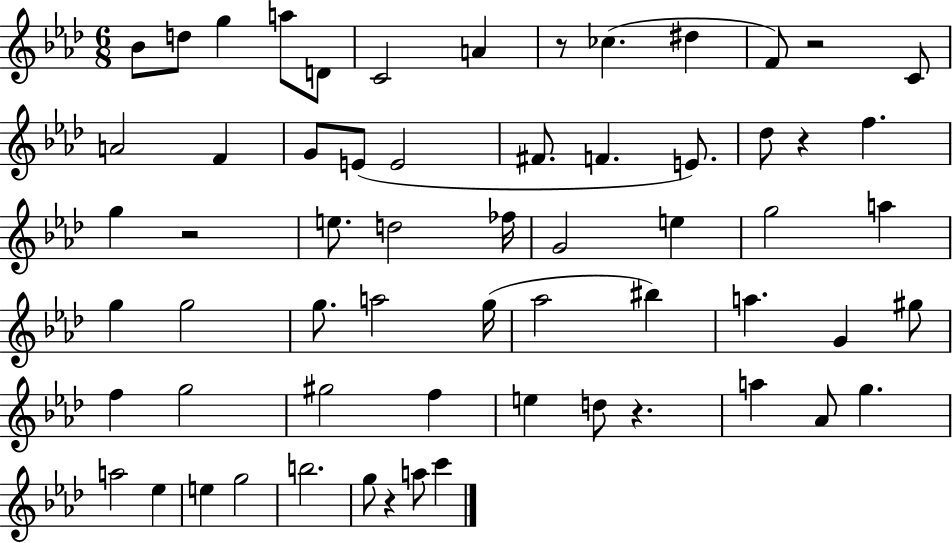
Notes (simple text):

Bb4/e D5/e G5/q A5/e D4/e C4/h A4/q R/e Cb5/q. D#5/q F4/e R/h C4/e A4/h F4/q G4/e E4/e E4/h F#4/e. F4/q. E4/e. Db5/e R/q F5/q. G5/q R/h E5/e. D5/h Fb5/s G4/h E5/q G5/h A5/q G5/q G5/h G5/e. A5/h G5/s Ab5/h B#5/q A5/q. G4/q G#5/e F5/q G5/h G#5/h F5/q E5/q D5/e R/q. A5/q Ab4/e G5/q. A5/h Eb5/q E5/q G5/h B5/h. G5/e R/q A5/e C6/q